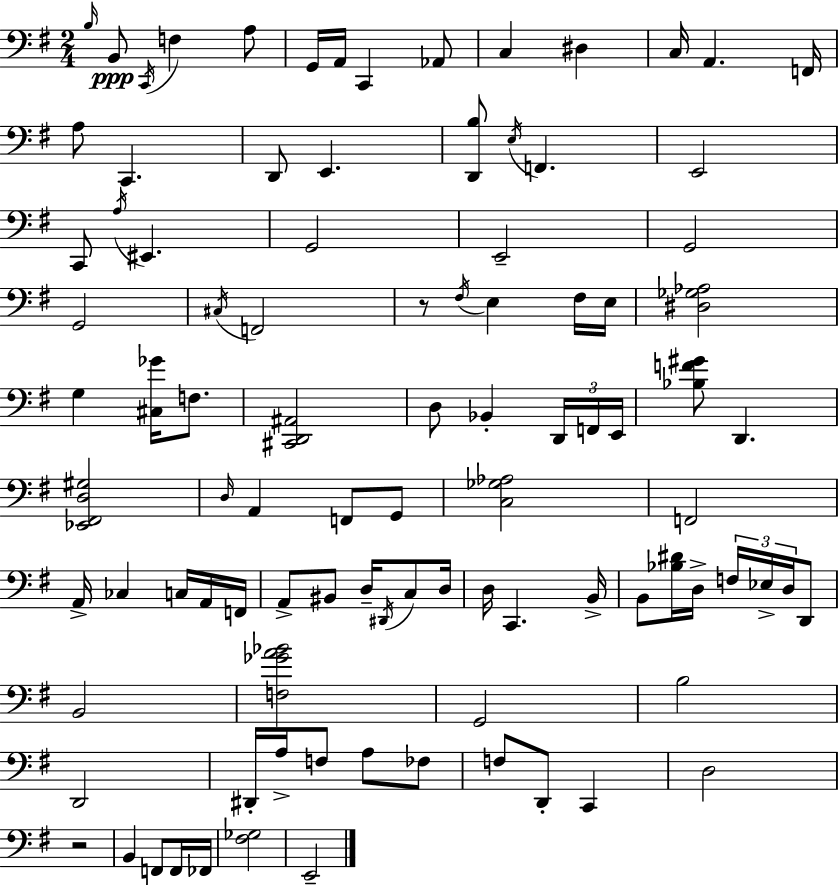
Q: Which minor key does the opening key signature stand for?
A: E minor